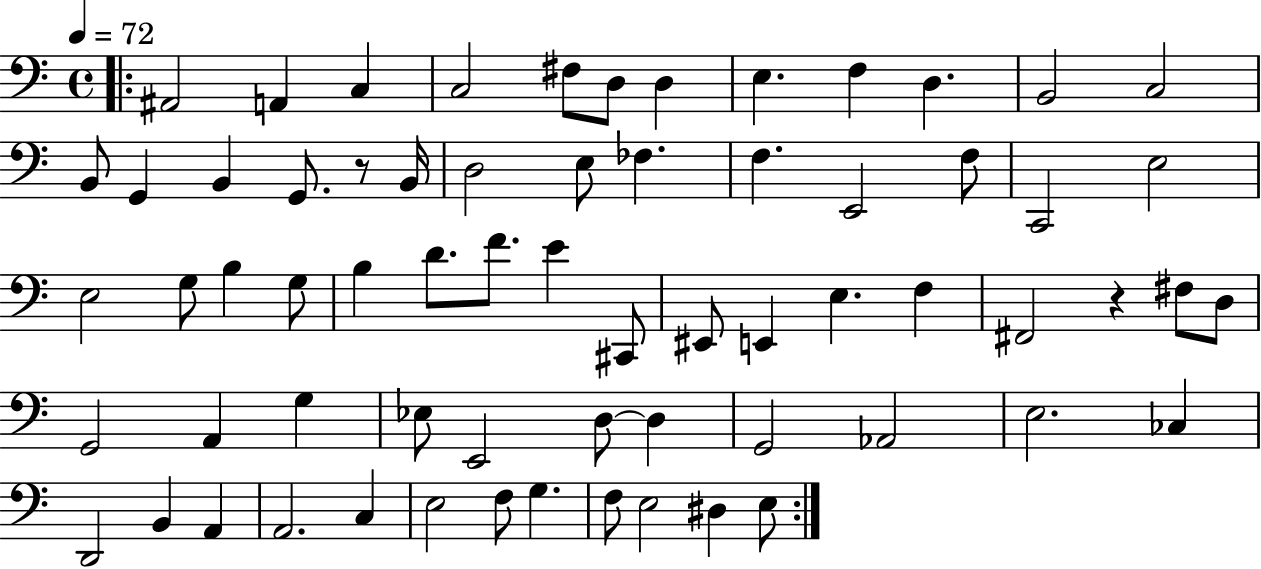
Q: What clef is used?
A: bass